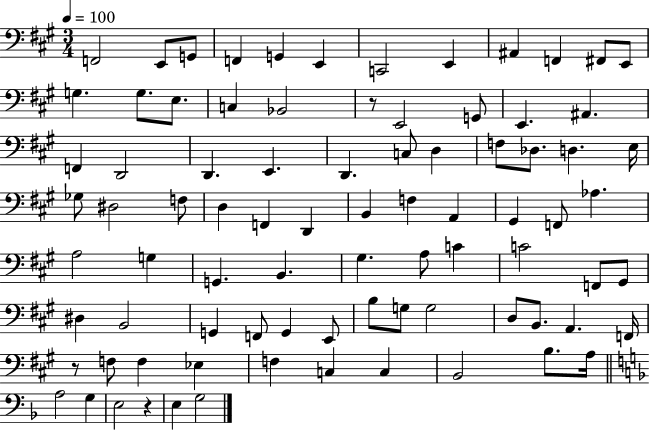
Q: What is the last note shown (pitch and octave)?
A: G3